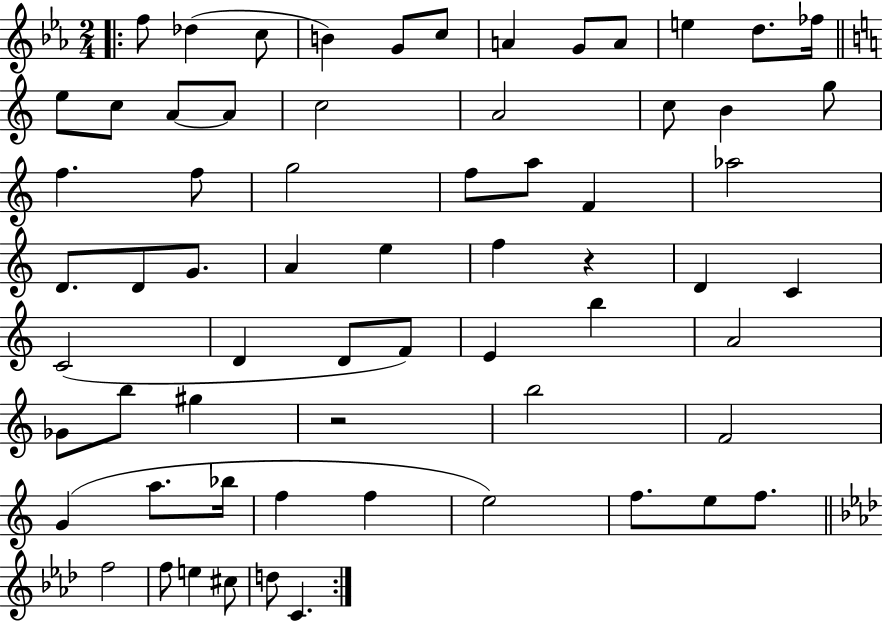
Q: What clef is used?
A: treble